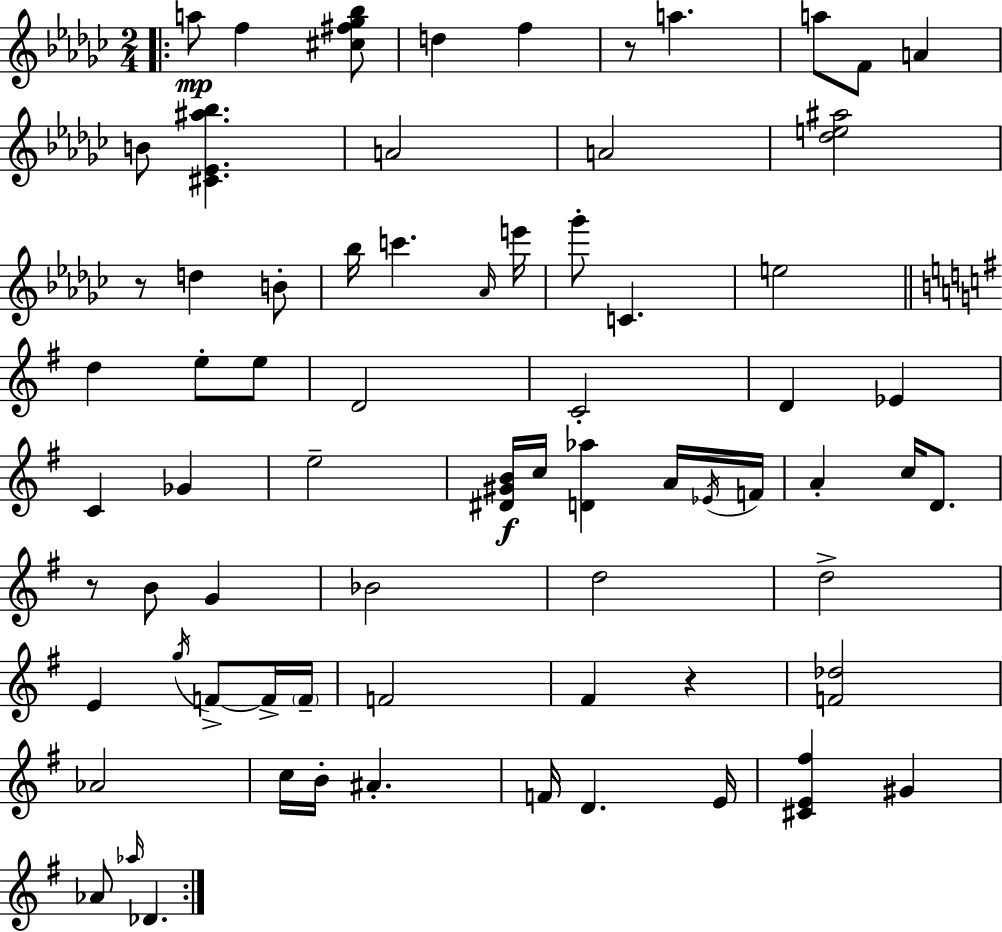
A5/e F5/q [C#5,F#5,Gb5,Bb5]/e D5/q F5/q R/e A5/q. A5/e F4/e A4/q B4/e [C#4,Eb4,A#5,Bb5]/q. A4/h A4/h [Db5,E5,A#5]/h R/e D5/q B4/e Bb5/s C6/q. {Ab4/s} E6/s Gb6/e C4/q. E5/h D5/q E5/e E5/e D4/h C4/h D4/q Eb4/q C4/q Gb4/q E5/h [D#4,G#4,B4]/s C5/s [D4,Ab5]/q A4/s {Eb4/s} F4/s A4/q C5/s D4/e. R/e B4/e G4/q Bb4/h D5/h D5/h E4/q {G5/s} F4/e F4/s F4/s F4/h F#4/q R/q [F4,Db5]/h Ab4/h C5/s B4/s A#4/q. F4/s D4/q. E4/s [C#4,E4,F#5]/q G#4/q Ab4/e {Ab5/s} Db4/q.